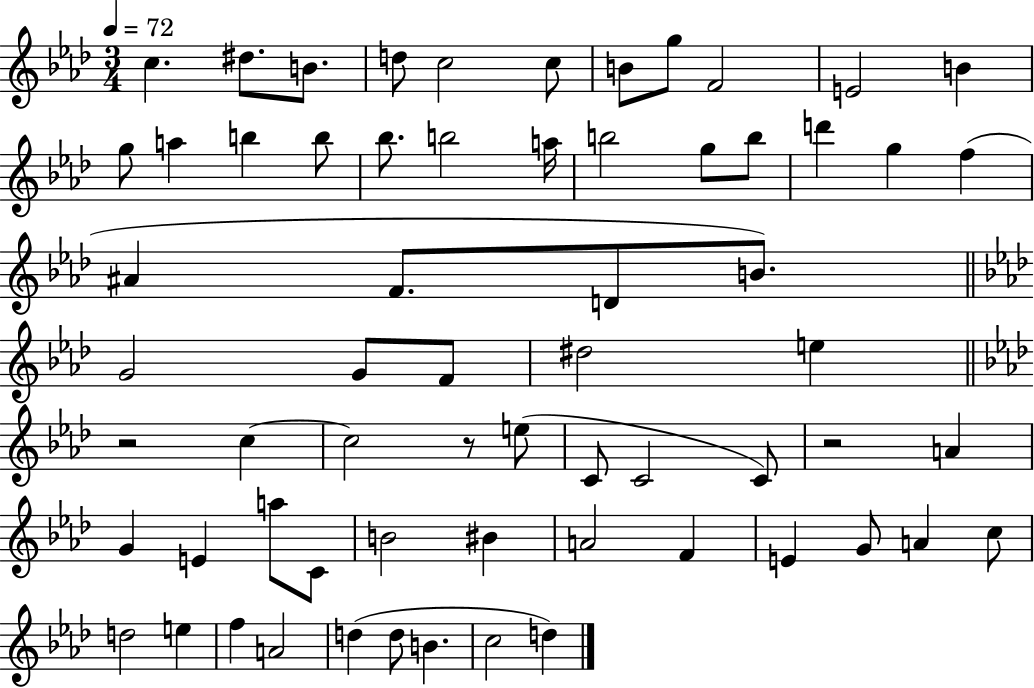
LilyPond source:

{
  \clef treble
  \numericTimeSignature
  \time 3/4
  \key aes \major
  \tempo 4 = 72
  c''4. dis''8. b'8. | d''8 c''2 c''8 | b'8 g''8 f'2 | e'2 b'4 | \break g''8 a''4 b''4 b''8 | bes''8. b''2 a''16 | b''2 g''8 b''8 | d'''4 g''4 f''4( | \break ais'4 f'8. d'8 b'8.) | \bar "||" \break \key aes \major g'2 g'8 f'8 | dis''2 e''4 | \bar "||" \break \key f \minor r2 c''4~ | c''2 r8 e''8( | c'8 c'2 c'8) | r2 a'4 | \break g'4 e'4 a''8 c'8 | b'2 bis'4 | a'2 f'4 | e'4 g'8 a'4 c''8 | \break d''2 e''4 | f''4 a'2 | d''4( d''8 b'4. | c''2 d''4) | \break \bar "|."
}